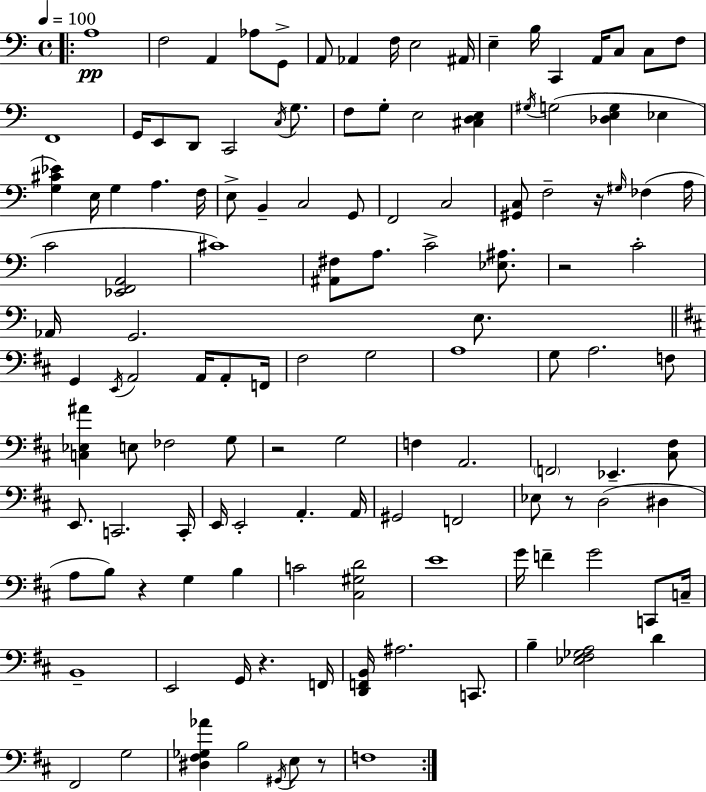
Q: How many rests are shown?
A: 7